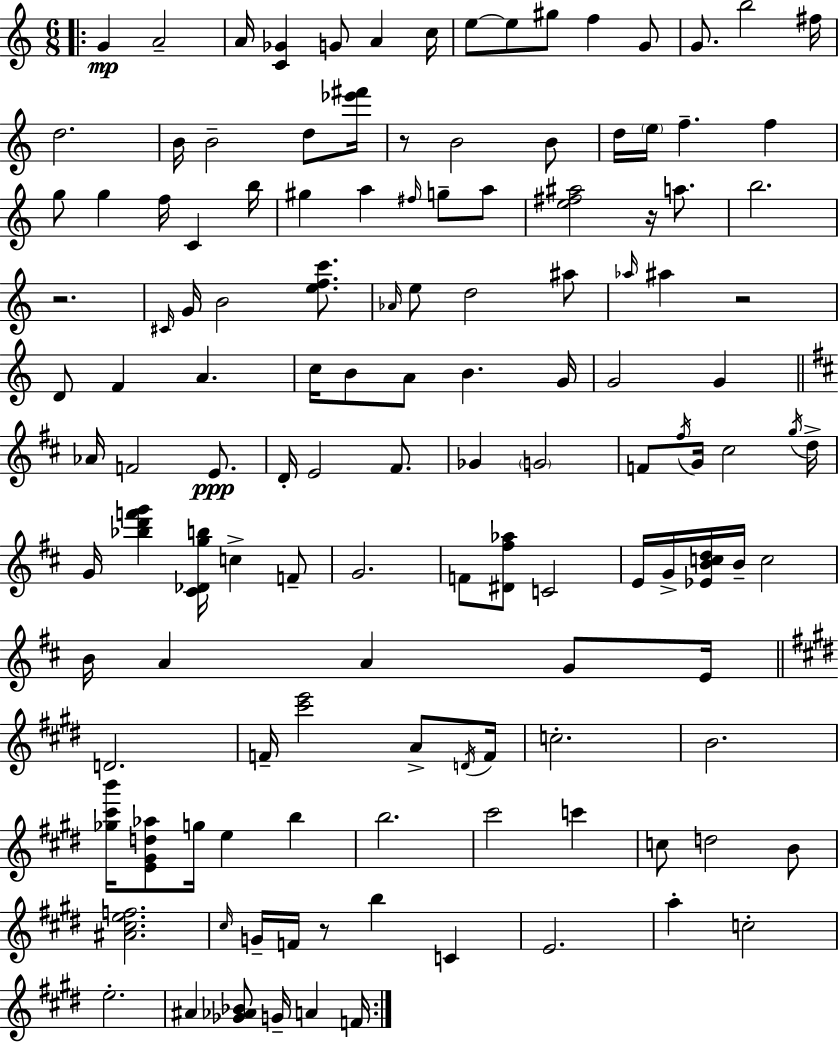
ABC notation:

X:1
T:
M:6/8
L:1/8
K:C
|: !mp!G2 !tenuto!A4 | A/2 [C_G]2 =G A2 c/2 | e- e ^g f2 =G | G3/2 b4 ^f/2 |
d6 | B/2 !tenuto!B4 d [_e'^f']/2 | z B4 B | d/2 e/2 !tenuto!f3 f2 |
g g2 f/2 C2 b/2 | ^g2 a2 {^f/2} !tenuto!=g a | [e^f^a]4 z/2 =a3/2 | b6 |
z6 | {^C/2} G/2 B4 [ef=c']3/2 | {_A/2} e d4 ^a | {_a/2} ^a2 z4 |
D F2 A3 | c/2 B A B3 G/2 | G4 G2 ||
K:Bm
_A/2 =F4 !ppp!E3/2 | .D/2 E4 F3/2 | _G2 =G4 | =F {/^f/2} G/2 c4 {/g/2} !accent!d/2 |
G/2 [_bd'=f'g']2 [C_Dg=b]/2 !accent!=c2 !tenuto!=F | G6 | =F [^D^f_a] =C4 | E/2 !accent!G/2 [_EB=cd]/2 !tenuto!B/2 =c4 |
B/2 A2 A2 G E/2 ||
K:E
=D6 | !tenuto!=F/2 [c'e']4 !accent!A {/=D/2} =F/2 | .=c6 | B6 |
[_gc'b']/2 [E^G=d_a] =g/2 e2 b2 | b6 | c'4 =c'2 | =c =d4 B |
[^Ace=f]6 | {c/2} !tenuto!=G/2 =F/2 z b2 =C2 | E6 | .a2 .=c4 |
.e6 | ^A2 [_G_A_B] !tenuto!=G/2 =A2 =F/2 :|